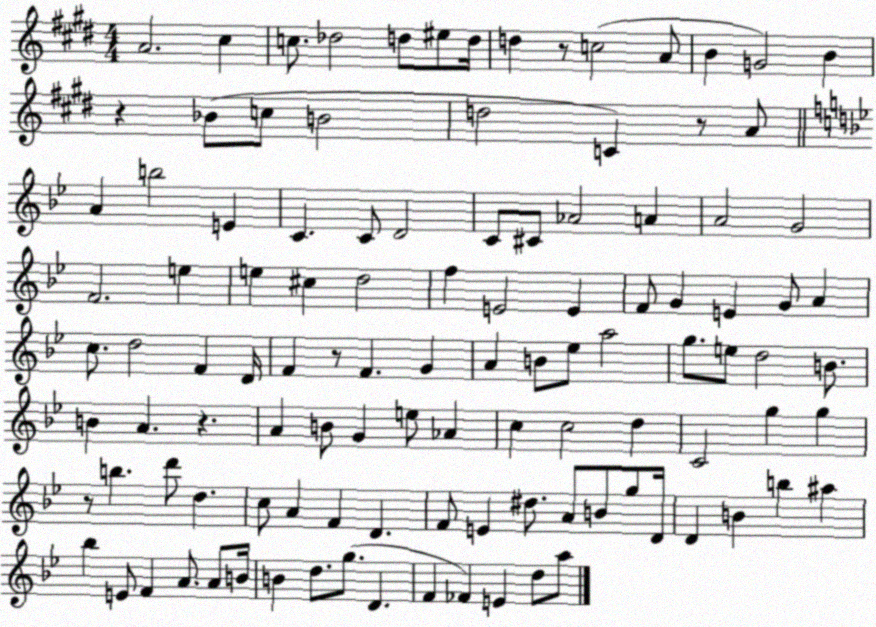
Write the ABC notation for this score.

X:1
T:
M:4/4
L:1/8
K:E
A6 c2 | =c3/2 _d4 =d ^e =d/2 | =d2 z (=c4 A | B2 =G4) B2 |
z2 (_B =c =B4 | =d4 =C2) z A ||
K:Gm
A2 =b4 =E2 | C3 C D4 | C ^C _A4 =A2 | A4 G4 |
F6 =e2 | =e2 ^c2 d4 | f2 =E4 =E2 | F G2 =E2 G A2 |
c3/2 d4 F2 D/2 | F2 z F3 G2 | A2 =B e a4 | g3/2 =e d4 =B3/2 |
=B2 A3 z3 | A2 =B G2 =e _A2 | c2 c4 d2 | C4 g2 g2 |
z =b3 d' d3 | c A2 F2 D3 | F =E2 ^d3/2 A =B g =D/2 | D2 =B2 =b2 ^a2 |
b2 =E F2 A3/2 A =B/2 | =B2 d3/2 (g3/2 D3 | F2 _F2) =E2 d a |]